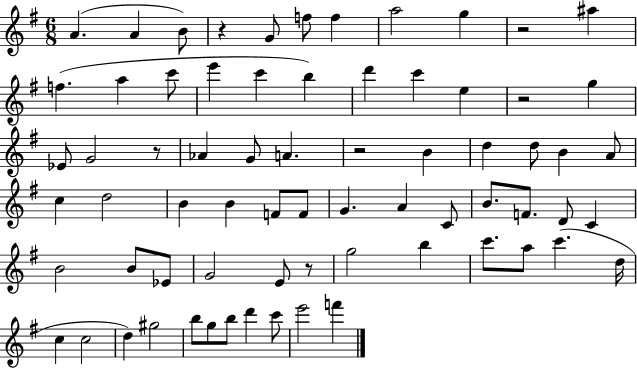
X:1
T:
M:6/8
L:1/8
K:G
(A3 A2 B) | z2 G =f =f2 | a4 g2 | z4 ^a2 |
(=f3 a2 c' | e'2 c'2 b2) | d'2 c'2 e2 | z4 g2 |
_E G4 z | _A2 G =A3 | z4 B2 | d2 d B2 A |
c2 d4 | B2 B2 =F =F | G3 A2 C | B3/2 =F3/2 D C2 |
B4 B _E | G4 E z | g4 b2 | c'3/2 a (c'3 d/2 |
c2 c4 | d2) ^g4 | b g b d'2 c' | e'4 =f'2 |]